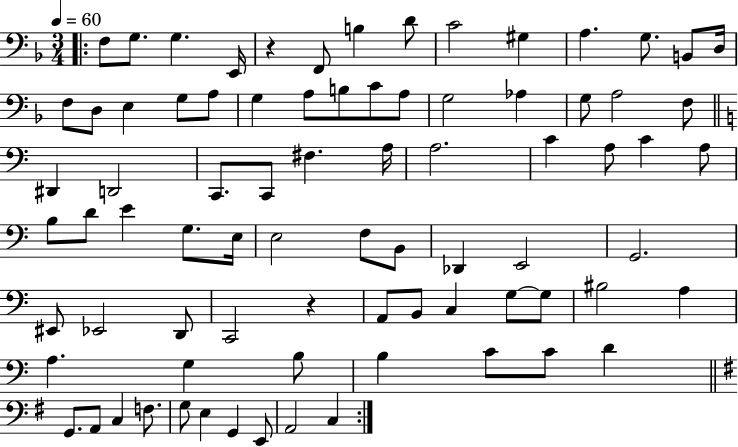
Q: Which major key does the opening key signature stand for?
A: F major